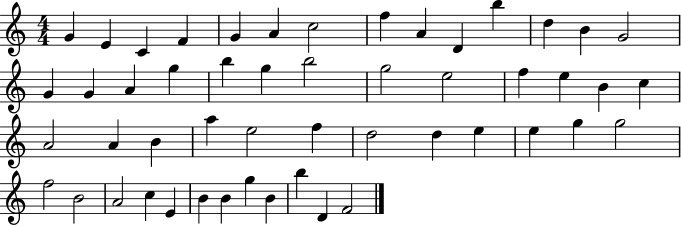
G4/q E4/q C4/q F4/q G4/q A4/q C5/h F5/q A4/q D4/q B5/q D5/q B4/q G4/h G4/q G4/q A4/q G5/q B5/q G5/q B5/h G5/h E5/h F5/q E5/q B4/q C5/q A4/h A4/q B4/q A5/q E5/h F5/q D5/h D5/q E5/q E5/q G5/q G5/h F5/h B4/h A4/h C5/q E4/q B4/q B4/q G5/q B4/q B5/q D4/q F4/h